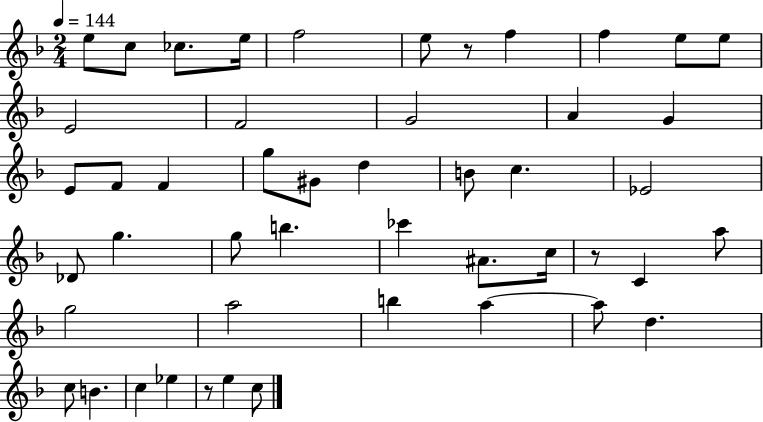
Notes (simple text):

E5/e C5/e Cb5/e. E5/s F5/h E5/e R/e F5/q F5/q E5/e E5/e E4/h F4/h G4/h A4/q G4/q E4/e F4/e F4/q G5/e G#4/e D5/q B4/e C5/q. Eb4/h Db4/e G5/q. G5/e B5/q. Cb6/q A#4/e. C5/s R/e C4/q A5/e G5/h A5/h B5/q A5/q A5/e D5/q. C5/e B4/q. C5/q Eb5/q R/e E5/q C5/e